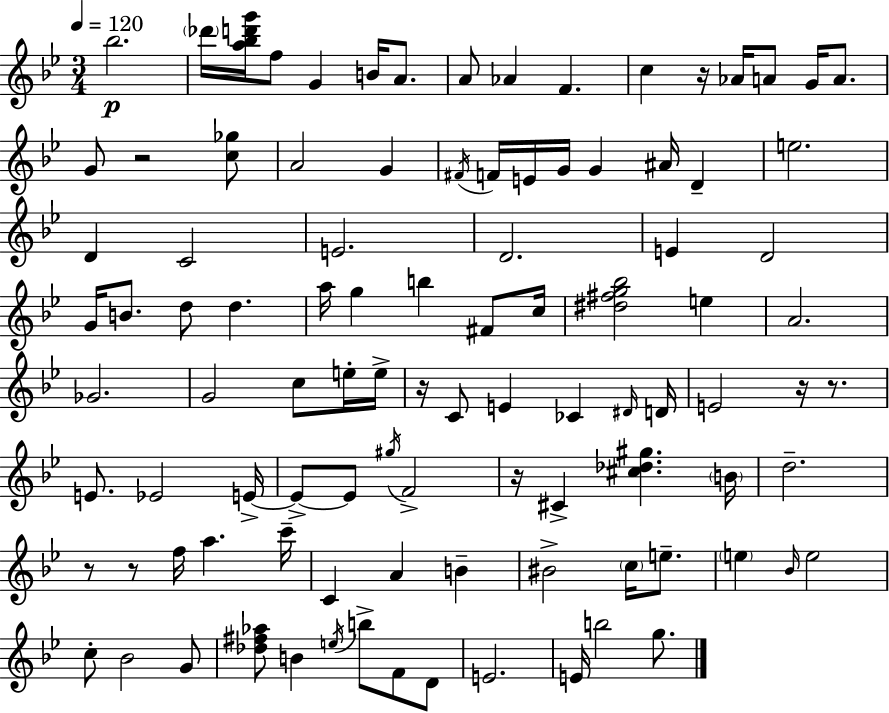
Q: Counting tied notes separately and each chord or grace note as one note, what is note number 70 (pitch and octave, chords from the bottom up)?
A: C6